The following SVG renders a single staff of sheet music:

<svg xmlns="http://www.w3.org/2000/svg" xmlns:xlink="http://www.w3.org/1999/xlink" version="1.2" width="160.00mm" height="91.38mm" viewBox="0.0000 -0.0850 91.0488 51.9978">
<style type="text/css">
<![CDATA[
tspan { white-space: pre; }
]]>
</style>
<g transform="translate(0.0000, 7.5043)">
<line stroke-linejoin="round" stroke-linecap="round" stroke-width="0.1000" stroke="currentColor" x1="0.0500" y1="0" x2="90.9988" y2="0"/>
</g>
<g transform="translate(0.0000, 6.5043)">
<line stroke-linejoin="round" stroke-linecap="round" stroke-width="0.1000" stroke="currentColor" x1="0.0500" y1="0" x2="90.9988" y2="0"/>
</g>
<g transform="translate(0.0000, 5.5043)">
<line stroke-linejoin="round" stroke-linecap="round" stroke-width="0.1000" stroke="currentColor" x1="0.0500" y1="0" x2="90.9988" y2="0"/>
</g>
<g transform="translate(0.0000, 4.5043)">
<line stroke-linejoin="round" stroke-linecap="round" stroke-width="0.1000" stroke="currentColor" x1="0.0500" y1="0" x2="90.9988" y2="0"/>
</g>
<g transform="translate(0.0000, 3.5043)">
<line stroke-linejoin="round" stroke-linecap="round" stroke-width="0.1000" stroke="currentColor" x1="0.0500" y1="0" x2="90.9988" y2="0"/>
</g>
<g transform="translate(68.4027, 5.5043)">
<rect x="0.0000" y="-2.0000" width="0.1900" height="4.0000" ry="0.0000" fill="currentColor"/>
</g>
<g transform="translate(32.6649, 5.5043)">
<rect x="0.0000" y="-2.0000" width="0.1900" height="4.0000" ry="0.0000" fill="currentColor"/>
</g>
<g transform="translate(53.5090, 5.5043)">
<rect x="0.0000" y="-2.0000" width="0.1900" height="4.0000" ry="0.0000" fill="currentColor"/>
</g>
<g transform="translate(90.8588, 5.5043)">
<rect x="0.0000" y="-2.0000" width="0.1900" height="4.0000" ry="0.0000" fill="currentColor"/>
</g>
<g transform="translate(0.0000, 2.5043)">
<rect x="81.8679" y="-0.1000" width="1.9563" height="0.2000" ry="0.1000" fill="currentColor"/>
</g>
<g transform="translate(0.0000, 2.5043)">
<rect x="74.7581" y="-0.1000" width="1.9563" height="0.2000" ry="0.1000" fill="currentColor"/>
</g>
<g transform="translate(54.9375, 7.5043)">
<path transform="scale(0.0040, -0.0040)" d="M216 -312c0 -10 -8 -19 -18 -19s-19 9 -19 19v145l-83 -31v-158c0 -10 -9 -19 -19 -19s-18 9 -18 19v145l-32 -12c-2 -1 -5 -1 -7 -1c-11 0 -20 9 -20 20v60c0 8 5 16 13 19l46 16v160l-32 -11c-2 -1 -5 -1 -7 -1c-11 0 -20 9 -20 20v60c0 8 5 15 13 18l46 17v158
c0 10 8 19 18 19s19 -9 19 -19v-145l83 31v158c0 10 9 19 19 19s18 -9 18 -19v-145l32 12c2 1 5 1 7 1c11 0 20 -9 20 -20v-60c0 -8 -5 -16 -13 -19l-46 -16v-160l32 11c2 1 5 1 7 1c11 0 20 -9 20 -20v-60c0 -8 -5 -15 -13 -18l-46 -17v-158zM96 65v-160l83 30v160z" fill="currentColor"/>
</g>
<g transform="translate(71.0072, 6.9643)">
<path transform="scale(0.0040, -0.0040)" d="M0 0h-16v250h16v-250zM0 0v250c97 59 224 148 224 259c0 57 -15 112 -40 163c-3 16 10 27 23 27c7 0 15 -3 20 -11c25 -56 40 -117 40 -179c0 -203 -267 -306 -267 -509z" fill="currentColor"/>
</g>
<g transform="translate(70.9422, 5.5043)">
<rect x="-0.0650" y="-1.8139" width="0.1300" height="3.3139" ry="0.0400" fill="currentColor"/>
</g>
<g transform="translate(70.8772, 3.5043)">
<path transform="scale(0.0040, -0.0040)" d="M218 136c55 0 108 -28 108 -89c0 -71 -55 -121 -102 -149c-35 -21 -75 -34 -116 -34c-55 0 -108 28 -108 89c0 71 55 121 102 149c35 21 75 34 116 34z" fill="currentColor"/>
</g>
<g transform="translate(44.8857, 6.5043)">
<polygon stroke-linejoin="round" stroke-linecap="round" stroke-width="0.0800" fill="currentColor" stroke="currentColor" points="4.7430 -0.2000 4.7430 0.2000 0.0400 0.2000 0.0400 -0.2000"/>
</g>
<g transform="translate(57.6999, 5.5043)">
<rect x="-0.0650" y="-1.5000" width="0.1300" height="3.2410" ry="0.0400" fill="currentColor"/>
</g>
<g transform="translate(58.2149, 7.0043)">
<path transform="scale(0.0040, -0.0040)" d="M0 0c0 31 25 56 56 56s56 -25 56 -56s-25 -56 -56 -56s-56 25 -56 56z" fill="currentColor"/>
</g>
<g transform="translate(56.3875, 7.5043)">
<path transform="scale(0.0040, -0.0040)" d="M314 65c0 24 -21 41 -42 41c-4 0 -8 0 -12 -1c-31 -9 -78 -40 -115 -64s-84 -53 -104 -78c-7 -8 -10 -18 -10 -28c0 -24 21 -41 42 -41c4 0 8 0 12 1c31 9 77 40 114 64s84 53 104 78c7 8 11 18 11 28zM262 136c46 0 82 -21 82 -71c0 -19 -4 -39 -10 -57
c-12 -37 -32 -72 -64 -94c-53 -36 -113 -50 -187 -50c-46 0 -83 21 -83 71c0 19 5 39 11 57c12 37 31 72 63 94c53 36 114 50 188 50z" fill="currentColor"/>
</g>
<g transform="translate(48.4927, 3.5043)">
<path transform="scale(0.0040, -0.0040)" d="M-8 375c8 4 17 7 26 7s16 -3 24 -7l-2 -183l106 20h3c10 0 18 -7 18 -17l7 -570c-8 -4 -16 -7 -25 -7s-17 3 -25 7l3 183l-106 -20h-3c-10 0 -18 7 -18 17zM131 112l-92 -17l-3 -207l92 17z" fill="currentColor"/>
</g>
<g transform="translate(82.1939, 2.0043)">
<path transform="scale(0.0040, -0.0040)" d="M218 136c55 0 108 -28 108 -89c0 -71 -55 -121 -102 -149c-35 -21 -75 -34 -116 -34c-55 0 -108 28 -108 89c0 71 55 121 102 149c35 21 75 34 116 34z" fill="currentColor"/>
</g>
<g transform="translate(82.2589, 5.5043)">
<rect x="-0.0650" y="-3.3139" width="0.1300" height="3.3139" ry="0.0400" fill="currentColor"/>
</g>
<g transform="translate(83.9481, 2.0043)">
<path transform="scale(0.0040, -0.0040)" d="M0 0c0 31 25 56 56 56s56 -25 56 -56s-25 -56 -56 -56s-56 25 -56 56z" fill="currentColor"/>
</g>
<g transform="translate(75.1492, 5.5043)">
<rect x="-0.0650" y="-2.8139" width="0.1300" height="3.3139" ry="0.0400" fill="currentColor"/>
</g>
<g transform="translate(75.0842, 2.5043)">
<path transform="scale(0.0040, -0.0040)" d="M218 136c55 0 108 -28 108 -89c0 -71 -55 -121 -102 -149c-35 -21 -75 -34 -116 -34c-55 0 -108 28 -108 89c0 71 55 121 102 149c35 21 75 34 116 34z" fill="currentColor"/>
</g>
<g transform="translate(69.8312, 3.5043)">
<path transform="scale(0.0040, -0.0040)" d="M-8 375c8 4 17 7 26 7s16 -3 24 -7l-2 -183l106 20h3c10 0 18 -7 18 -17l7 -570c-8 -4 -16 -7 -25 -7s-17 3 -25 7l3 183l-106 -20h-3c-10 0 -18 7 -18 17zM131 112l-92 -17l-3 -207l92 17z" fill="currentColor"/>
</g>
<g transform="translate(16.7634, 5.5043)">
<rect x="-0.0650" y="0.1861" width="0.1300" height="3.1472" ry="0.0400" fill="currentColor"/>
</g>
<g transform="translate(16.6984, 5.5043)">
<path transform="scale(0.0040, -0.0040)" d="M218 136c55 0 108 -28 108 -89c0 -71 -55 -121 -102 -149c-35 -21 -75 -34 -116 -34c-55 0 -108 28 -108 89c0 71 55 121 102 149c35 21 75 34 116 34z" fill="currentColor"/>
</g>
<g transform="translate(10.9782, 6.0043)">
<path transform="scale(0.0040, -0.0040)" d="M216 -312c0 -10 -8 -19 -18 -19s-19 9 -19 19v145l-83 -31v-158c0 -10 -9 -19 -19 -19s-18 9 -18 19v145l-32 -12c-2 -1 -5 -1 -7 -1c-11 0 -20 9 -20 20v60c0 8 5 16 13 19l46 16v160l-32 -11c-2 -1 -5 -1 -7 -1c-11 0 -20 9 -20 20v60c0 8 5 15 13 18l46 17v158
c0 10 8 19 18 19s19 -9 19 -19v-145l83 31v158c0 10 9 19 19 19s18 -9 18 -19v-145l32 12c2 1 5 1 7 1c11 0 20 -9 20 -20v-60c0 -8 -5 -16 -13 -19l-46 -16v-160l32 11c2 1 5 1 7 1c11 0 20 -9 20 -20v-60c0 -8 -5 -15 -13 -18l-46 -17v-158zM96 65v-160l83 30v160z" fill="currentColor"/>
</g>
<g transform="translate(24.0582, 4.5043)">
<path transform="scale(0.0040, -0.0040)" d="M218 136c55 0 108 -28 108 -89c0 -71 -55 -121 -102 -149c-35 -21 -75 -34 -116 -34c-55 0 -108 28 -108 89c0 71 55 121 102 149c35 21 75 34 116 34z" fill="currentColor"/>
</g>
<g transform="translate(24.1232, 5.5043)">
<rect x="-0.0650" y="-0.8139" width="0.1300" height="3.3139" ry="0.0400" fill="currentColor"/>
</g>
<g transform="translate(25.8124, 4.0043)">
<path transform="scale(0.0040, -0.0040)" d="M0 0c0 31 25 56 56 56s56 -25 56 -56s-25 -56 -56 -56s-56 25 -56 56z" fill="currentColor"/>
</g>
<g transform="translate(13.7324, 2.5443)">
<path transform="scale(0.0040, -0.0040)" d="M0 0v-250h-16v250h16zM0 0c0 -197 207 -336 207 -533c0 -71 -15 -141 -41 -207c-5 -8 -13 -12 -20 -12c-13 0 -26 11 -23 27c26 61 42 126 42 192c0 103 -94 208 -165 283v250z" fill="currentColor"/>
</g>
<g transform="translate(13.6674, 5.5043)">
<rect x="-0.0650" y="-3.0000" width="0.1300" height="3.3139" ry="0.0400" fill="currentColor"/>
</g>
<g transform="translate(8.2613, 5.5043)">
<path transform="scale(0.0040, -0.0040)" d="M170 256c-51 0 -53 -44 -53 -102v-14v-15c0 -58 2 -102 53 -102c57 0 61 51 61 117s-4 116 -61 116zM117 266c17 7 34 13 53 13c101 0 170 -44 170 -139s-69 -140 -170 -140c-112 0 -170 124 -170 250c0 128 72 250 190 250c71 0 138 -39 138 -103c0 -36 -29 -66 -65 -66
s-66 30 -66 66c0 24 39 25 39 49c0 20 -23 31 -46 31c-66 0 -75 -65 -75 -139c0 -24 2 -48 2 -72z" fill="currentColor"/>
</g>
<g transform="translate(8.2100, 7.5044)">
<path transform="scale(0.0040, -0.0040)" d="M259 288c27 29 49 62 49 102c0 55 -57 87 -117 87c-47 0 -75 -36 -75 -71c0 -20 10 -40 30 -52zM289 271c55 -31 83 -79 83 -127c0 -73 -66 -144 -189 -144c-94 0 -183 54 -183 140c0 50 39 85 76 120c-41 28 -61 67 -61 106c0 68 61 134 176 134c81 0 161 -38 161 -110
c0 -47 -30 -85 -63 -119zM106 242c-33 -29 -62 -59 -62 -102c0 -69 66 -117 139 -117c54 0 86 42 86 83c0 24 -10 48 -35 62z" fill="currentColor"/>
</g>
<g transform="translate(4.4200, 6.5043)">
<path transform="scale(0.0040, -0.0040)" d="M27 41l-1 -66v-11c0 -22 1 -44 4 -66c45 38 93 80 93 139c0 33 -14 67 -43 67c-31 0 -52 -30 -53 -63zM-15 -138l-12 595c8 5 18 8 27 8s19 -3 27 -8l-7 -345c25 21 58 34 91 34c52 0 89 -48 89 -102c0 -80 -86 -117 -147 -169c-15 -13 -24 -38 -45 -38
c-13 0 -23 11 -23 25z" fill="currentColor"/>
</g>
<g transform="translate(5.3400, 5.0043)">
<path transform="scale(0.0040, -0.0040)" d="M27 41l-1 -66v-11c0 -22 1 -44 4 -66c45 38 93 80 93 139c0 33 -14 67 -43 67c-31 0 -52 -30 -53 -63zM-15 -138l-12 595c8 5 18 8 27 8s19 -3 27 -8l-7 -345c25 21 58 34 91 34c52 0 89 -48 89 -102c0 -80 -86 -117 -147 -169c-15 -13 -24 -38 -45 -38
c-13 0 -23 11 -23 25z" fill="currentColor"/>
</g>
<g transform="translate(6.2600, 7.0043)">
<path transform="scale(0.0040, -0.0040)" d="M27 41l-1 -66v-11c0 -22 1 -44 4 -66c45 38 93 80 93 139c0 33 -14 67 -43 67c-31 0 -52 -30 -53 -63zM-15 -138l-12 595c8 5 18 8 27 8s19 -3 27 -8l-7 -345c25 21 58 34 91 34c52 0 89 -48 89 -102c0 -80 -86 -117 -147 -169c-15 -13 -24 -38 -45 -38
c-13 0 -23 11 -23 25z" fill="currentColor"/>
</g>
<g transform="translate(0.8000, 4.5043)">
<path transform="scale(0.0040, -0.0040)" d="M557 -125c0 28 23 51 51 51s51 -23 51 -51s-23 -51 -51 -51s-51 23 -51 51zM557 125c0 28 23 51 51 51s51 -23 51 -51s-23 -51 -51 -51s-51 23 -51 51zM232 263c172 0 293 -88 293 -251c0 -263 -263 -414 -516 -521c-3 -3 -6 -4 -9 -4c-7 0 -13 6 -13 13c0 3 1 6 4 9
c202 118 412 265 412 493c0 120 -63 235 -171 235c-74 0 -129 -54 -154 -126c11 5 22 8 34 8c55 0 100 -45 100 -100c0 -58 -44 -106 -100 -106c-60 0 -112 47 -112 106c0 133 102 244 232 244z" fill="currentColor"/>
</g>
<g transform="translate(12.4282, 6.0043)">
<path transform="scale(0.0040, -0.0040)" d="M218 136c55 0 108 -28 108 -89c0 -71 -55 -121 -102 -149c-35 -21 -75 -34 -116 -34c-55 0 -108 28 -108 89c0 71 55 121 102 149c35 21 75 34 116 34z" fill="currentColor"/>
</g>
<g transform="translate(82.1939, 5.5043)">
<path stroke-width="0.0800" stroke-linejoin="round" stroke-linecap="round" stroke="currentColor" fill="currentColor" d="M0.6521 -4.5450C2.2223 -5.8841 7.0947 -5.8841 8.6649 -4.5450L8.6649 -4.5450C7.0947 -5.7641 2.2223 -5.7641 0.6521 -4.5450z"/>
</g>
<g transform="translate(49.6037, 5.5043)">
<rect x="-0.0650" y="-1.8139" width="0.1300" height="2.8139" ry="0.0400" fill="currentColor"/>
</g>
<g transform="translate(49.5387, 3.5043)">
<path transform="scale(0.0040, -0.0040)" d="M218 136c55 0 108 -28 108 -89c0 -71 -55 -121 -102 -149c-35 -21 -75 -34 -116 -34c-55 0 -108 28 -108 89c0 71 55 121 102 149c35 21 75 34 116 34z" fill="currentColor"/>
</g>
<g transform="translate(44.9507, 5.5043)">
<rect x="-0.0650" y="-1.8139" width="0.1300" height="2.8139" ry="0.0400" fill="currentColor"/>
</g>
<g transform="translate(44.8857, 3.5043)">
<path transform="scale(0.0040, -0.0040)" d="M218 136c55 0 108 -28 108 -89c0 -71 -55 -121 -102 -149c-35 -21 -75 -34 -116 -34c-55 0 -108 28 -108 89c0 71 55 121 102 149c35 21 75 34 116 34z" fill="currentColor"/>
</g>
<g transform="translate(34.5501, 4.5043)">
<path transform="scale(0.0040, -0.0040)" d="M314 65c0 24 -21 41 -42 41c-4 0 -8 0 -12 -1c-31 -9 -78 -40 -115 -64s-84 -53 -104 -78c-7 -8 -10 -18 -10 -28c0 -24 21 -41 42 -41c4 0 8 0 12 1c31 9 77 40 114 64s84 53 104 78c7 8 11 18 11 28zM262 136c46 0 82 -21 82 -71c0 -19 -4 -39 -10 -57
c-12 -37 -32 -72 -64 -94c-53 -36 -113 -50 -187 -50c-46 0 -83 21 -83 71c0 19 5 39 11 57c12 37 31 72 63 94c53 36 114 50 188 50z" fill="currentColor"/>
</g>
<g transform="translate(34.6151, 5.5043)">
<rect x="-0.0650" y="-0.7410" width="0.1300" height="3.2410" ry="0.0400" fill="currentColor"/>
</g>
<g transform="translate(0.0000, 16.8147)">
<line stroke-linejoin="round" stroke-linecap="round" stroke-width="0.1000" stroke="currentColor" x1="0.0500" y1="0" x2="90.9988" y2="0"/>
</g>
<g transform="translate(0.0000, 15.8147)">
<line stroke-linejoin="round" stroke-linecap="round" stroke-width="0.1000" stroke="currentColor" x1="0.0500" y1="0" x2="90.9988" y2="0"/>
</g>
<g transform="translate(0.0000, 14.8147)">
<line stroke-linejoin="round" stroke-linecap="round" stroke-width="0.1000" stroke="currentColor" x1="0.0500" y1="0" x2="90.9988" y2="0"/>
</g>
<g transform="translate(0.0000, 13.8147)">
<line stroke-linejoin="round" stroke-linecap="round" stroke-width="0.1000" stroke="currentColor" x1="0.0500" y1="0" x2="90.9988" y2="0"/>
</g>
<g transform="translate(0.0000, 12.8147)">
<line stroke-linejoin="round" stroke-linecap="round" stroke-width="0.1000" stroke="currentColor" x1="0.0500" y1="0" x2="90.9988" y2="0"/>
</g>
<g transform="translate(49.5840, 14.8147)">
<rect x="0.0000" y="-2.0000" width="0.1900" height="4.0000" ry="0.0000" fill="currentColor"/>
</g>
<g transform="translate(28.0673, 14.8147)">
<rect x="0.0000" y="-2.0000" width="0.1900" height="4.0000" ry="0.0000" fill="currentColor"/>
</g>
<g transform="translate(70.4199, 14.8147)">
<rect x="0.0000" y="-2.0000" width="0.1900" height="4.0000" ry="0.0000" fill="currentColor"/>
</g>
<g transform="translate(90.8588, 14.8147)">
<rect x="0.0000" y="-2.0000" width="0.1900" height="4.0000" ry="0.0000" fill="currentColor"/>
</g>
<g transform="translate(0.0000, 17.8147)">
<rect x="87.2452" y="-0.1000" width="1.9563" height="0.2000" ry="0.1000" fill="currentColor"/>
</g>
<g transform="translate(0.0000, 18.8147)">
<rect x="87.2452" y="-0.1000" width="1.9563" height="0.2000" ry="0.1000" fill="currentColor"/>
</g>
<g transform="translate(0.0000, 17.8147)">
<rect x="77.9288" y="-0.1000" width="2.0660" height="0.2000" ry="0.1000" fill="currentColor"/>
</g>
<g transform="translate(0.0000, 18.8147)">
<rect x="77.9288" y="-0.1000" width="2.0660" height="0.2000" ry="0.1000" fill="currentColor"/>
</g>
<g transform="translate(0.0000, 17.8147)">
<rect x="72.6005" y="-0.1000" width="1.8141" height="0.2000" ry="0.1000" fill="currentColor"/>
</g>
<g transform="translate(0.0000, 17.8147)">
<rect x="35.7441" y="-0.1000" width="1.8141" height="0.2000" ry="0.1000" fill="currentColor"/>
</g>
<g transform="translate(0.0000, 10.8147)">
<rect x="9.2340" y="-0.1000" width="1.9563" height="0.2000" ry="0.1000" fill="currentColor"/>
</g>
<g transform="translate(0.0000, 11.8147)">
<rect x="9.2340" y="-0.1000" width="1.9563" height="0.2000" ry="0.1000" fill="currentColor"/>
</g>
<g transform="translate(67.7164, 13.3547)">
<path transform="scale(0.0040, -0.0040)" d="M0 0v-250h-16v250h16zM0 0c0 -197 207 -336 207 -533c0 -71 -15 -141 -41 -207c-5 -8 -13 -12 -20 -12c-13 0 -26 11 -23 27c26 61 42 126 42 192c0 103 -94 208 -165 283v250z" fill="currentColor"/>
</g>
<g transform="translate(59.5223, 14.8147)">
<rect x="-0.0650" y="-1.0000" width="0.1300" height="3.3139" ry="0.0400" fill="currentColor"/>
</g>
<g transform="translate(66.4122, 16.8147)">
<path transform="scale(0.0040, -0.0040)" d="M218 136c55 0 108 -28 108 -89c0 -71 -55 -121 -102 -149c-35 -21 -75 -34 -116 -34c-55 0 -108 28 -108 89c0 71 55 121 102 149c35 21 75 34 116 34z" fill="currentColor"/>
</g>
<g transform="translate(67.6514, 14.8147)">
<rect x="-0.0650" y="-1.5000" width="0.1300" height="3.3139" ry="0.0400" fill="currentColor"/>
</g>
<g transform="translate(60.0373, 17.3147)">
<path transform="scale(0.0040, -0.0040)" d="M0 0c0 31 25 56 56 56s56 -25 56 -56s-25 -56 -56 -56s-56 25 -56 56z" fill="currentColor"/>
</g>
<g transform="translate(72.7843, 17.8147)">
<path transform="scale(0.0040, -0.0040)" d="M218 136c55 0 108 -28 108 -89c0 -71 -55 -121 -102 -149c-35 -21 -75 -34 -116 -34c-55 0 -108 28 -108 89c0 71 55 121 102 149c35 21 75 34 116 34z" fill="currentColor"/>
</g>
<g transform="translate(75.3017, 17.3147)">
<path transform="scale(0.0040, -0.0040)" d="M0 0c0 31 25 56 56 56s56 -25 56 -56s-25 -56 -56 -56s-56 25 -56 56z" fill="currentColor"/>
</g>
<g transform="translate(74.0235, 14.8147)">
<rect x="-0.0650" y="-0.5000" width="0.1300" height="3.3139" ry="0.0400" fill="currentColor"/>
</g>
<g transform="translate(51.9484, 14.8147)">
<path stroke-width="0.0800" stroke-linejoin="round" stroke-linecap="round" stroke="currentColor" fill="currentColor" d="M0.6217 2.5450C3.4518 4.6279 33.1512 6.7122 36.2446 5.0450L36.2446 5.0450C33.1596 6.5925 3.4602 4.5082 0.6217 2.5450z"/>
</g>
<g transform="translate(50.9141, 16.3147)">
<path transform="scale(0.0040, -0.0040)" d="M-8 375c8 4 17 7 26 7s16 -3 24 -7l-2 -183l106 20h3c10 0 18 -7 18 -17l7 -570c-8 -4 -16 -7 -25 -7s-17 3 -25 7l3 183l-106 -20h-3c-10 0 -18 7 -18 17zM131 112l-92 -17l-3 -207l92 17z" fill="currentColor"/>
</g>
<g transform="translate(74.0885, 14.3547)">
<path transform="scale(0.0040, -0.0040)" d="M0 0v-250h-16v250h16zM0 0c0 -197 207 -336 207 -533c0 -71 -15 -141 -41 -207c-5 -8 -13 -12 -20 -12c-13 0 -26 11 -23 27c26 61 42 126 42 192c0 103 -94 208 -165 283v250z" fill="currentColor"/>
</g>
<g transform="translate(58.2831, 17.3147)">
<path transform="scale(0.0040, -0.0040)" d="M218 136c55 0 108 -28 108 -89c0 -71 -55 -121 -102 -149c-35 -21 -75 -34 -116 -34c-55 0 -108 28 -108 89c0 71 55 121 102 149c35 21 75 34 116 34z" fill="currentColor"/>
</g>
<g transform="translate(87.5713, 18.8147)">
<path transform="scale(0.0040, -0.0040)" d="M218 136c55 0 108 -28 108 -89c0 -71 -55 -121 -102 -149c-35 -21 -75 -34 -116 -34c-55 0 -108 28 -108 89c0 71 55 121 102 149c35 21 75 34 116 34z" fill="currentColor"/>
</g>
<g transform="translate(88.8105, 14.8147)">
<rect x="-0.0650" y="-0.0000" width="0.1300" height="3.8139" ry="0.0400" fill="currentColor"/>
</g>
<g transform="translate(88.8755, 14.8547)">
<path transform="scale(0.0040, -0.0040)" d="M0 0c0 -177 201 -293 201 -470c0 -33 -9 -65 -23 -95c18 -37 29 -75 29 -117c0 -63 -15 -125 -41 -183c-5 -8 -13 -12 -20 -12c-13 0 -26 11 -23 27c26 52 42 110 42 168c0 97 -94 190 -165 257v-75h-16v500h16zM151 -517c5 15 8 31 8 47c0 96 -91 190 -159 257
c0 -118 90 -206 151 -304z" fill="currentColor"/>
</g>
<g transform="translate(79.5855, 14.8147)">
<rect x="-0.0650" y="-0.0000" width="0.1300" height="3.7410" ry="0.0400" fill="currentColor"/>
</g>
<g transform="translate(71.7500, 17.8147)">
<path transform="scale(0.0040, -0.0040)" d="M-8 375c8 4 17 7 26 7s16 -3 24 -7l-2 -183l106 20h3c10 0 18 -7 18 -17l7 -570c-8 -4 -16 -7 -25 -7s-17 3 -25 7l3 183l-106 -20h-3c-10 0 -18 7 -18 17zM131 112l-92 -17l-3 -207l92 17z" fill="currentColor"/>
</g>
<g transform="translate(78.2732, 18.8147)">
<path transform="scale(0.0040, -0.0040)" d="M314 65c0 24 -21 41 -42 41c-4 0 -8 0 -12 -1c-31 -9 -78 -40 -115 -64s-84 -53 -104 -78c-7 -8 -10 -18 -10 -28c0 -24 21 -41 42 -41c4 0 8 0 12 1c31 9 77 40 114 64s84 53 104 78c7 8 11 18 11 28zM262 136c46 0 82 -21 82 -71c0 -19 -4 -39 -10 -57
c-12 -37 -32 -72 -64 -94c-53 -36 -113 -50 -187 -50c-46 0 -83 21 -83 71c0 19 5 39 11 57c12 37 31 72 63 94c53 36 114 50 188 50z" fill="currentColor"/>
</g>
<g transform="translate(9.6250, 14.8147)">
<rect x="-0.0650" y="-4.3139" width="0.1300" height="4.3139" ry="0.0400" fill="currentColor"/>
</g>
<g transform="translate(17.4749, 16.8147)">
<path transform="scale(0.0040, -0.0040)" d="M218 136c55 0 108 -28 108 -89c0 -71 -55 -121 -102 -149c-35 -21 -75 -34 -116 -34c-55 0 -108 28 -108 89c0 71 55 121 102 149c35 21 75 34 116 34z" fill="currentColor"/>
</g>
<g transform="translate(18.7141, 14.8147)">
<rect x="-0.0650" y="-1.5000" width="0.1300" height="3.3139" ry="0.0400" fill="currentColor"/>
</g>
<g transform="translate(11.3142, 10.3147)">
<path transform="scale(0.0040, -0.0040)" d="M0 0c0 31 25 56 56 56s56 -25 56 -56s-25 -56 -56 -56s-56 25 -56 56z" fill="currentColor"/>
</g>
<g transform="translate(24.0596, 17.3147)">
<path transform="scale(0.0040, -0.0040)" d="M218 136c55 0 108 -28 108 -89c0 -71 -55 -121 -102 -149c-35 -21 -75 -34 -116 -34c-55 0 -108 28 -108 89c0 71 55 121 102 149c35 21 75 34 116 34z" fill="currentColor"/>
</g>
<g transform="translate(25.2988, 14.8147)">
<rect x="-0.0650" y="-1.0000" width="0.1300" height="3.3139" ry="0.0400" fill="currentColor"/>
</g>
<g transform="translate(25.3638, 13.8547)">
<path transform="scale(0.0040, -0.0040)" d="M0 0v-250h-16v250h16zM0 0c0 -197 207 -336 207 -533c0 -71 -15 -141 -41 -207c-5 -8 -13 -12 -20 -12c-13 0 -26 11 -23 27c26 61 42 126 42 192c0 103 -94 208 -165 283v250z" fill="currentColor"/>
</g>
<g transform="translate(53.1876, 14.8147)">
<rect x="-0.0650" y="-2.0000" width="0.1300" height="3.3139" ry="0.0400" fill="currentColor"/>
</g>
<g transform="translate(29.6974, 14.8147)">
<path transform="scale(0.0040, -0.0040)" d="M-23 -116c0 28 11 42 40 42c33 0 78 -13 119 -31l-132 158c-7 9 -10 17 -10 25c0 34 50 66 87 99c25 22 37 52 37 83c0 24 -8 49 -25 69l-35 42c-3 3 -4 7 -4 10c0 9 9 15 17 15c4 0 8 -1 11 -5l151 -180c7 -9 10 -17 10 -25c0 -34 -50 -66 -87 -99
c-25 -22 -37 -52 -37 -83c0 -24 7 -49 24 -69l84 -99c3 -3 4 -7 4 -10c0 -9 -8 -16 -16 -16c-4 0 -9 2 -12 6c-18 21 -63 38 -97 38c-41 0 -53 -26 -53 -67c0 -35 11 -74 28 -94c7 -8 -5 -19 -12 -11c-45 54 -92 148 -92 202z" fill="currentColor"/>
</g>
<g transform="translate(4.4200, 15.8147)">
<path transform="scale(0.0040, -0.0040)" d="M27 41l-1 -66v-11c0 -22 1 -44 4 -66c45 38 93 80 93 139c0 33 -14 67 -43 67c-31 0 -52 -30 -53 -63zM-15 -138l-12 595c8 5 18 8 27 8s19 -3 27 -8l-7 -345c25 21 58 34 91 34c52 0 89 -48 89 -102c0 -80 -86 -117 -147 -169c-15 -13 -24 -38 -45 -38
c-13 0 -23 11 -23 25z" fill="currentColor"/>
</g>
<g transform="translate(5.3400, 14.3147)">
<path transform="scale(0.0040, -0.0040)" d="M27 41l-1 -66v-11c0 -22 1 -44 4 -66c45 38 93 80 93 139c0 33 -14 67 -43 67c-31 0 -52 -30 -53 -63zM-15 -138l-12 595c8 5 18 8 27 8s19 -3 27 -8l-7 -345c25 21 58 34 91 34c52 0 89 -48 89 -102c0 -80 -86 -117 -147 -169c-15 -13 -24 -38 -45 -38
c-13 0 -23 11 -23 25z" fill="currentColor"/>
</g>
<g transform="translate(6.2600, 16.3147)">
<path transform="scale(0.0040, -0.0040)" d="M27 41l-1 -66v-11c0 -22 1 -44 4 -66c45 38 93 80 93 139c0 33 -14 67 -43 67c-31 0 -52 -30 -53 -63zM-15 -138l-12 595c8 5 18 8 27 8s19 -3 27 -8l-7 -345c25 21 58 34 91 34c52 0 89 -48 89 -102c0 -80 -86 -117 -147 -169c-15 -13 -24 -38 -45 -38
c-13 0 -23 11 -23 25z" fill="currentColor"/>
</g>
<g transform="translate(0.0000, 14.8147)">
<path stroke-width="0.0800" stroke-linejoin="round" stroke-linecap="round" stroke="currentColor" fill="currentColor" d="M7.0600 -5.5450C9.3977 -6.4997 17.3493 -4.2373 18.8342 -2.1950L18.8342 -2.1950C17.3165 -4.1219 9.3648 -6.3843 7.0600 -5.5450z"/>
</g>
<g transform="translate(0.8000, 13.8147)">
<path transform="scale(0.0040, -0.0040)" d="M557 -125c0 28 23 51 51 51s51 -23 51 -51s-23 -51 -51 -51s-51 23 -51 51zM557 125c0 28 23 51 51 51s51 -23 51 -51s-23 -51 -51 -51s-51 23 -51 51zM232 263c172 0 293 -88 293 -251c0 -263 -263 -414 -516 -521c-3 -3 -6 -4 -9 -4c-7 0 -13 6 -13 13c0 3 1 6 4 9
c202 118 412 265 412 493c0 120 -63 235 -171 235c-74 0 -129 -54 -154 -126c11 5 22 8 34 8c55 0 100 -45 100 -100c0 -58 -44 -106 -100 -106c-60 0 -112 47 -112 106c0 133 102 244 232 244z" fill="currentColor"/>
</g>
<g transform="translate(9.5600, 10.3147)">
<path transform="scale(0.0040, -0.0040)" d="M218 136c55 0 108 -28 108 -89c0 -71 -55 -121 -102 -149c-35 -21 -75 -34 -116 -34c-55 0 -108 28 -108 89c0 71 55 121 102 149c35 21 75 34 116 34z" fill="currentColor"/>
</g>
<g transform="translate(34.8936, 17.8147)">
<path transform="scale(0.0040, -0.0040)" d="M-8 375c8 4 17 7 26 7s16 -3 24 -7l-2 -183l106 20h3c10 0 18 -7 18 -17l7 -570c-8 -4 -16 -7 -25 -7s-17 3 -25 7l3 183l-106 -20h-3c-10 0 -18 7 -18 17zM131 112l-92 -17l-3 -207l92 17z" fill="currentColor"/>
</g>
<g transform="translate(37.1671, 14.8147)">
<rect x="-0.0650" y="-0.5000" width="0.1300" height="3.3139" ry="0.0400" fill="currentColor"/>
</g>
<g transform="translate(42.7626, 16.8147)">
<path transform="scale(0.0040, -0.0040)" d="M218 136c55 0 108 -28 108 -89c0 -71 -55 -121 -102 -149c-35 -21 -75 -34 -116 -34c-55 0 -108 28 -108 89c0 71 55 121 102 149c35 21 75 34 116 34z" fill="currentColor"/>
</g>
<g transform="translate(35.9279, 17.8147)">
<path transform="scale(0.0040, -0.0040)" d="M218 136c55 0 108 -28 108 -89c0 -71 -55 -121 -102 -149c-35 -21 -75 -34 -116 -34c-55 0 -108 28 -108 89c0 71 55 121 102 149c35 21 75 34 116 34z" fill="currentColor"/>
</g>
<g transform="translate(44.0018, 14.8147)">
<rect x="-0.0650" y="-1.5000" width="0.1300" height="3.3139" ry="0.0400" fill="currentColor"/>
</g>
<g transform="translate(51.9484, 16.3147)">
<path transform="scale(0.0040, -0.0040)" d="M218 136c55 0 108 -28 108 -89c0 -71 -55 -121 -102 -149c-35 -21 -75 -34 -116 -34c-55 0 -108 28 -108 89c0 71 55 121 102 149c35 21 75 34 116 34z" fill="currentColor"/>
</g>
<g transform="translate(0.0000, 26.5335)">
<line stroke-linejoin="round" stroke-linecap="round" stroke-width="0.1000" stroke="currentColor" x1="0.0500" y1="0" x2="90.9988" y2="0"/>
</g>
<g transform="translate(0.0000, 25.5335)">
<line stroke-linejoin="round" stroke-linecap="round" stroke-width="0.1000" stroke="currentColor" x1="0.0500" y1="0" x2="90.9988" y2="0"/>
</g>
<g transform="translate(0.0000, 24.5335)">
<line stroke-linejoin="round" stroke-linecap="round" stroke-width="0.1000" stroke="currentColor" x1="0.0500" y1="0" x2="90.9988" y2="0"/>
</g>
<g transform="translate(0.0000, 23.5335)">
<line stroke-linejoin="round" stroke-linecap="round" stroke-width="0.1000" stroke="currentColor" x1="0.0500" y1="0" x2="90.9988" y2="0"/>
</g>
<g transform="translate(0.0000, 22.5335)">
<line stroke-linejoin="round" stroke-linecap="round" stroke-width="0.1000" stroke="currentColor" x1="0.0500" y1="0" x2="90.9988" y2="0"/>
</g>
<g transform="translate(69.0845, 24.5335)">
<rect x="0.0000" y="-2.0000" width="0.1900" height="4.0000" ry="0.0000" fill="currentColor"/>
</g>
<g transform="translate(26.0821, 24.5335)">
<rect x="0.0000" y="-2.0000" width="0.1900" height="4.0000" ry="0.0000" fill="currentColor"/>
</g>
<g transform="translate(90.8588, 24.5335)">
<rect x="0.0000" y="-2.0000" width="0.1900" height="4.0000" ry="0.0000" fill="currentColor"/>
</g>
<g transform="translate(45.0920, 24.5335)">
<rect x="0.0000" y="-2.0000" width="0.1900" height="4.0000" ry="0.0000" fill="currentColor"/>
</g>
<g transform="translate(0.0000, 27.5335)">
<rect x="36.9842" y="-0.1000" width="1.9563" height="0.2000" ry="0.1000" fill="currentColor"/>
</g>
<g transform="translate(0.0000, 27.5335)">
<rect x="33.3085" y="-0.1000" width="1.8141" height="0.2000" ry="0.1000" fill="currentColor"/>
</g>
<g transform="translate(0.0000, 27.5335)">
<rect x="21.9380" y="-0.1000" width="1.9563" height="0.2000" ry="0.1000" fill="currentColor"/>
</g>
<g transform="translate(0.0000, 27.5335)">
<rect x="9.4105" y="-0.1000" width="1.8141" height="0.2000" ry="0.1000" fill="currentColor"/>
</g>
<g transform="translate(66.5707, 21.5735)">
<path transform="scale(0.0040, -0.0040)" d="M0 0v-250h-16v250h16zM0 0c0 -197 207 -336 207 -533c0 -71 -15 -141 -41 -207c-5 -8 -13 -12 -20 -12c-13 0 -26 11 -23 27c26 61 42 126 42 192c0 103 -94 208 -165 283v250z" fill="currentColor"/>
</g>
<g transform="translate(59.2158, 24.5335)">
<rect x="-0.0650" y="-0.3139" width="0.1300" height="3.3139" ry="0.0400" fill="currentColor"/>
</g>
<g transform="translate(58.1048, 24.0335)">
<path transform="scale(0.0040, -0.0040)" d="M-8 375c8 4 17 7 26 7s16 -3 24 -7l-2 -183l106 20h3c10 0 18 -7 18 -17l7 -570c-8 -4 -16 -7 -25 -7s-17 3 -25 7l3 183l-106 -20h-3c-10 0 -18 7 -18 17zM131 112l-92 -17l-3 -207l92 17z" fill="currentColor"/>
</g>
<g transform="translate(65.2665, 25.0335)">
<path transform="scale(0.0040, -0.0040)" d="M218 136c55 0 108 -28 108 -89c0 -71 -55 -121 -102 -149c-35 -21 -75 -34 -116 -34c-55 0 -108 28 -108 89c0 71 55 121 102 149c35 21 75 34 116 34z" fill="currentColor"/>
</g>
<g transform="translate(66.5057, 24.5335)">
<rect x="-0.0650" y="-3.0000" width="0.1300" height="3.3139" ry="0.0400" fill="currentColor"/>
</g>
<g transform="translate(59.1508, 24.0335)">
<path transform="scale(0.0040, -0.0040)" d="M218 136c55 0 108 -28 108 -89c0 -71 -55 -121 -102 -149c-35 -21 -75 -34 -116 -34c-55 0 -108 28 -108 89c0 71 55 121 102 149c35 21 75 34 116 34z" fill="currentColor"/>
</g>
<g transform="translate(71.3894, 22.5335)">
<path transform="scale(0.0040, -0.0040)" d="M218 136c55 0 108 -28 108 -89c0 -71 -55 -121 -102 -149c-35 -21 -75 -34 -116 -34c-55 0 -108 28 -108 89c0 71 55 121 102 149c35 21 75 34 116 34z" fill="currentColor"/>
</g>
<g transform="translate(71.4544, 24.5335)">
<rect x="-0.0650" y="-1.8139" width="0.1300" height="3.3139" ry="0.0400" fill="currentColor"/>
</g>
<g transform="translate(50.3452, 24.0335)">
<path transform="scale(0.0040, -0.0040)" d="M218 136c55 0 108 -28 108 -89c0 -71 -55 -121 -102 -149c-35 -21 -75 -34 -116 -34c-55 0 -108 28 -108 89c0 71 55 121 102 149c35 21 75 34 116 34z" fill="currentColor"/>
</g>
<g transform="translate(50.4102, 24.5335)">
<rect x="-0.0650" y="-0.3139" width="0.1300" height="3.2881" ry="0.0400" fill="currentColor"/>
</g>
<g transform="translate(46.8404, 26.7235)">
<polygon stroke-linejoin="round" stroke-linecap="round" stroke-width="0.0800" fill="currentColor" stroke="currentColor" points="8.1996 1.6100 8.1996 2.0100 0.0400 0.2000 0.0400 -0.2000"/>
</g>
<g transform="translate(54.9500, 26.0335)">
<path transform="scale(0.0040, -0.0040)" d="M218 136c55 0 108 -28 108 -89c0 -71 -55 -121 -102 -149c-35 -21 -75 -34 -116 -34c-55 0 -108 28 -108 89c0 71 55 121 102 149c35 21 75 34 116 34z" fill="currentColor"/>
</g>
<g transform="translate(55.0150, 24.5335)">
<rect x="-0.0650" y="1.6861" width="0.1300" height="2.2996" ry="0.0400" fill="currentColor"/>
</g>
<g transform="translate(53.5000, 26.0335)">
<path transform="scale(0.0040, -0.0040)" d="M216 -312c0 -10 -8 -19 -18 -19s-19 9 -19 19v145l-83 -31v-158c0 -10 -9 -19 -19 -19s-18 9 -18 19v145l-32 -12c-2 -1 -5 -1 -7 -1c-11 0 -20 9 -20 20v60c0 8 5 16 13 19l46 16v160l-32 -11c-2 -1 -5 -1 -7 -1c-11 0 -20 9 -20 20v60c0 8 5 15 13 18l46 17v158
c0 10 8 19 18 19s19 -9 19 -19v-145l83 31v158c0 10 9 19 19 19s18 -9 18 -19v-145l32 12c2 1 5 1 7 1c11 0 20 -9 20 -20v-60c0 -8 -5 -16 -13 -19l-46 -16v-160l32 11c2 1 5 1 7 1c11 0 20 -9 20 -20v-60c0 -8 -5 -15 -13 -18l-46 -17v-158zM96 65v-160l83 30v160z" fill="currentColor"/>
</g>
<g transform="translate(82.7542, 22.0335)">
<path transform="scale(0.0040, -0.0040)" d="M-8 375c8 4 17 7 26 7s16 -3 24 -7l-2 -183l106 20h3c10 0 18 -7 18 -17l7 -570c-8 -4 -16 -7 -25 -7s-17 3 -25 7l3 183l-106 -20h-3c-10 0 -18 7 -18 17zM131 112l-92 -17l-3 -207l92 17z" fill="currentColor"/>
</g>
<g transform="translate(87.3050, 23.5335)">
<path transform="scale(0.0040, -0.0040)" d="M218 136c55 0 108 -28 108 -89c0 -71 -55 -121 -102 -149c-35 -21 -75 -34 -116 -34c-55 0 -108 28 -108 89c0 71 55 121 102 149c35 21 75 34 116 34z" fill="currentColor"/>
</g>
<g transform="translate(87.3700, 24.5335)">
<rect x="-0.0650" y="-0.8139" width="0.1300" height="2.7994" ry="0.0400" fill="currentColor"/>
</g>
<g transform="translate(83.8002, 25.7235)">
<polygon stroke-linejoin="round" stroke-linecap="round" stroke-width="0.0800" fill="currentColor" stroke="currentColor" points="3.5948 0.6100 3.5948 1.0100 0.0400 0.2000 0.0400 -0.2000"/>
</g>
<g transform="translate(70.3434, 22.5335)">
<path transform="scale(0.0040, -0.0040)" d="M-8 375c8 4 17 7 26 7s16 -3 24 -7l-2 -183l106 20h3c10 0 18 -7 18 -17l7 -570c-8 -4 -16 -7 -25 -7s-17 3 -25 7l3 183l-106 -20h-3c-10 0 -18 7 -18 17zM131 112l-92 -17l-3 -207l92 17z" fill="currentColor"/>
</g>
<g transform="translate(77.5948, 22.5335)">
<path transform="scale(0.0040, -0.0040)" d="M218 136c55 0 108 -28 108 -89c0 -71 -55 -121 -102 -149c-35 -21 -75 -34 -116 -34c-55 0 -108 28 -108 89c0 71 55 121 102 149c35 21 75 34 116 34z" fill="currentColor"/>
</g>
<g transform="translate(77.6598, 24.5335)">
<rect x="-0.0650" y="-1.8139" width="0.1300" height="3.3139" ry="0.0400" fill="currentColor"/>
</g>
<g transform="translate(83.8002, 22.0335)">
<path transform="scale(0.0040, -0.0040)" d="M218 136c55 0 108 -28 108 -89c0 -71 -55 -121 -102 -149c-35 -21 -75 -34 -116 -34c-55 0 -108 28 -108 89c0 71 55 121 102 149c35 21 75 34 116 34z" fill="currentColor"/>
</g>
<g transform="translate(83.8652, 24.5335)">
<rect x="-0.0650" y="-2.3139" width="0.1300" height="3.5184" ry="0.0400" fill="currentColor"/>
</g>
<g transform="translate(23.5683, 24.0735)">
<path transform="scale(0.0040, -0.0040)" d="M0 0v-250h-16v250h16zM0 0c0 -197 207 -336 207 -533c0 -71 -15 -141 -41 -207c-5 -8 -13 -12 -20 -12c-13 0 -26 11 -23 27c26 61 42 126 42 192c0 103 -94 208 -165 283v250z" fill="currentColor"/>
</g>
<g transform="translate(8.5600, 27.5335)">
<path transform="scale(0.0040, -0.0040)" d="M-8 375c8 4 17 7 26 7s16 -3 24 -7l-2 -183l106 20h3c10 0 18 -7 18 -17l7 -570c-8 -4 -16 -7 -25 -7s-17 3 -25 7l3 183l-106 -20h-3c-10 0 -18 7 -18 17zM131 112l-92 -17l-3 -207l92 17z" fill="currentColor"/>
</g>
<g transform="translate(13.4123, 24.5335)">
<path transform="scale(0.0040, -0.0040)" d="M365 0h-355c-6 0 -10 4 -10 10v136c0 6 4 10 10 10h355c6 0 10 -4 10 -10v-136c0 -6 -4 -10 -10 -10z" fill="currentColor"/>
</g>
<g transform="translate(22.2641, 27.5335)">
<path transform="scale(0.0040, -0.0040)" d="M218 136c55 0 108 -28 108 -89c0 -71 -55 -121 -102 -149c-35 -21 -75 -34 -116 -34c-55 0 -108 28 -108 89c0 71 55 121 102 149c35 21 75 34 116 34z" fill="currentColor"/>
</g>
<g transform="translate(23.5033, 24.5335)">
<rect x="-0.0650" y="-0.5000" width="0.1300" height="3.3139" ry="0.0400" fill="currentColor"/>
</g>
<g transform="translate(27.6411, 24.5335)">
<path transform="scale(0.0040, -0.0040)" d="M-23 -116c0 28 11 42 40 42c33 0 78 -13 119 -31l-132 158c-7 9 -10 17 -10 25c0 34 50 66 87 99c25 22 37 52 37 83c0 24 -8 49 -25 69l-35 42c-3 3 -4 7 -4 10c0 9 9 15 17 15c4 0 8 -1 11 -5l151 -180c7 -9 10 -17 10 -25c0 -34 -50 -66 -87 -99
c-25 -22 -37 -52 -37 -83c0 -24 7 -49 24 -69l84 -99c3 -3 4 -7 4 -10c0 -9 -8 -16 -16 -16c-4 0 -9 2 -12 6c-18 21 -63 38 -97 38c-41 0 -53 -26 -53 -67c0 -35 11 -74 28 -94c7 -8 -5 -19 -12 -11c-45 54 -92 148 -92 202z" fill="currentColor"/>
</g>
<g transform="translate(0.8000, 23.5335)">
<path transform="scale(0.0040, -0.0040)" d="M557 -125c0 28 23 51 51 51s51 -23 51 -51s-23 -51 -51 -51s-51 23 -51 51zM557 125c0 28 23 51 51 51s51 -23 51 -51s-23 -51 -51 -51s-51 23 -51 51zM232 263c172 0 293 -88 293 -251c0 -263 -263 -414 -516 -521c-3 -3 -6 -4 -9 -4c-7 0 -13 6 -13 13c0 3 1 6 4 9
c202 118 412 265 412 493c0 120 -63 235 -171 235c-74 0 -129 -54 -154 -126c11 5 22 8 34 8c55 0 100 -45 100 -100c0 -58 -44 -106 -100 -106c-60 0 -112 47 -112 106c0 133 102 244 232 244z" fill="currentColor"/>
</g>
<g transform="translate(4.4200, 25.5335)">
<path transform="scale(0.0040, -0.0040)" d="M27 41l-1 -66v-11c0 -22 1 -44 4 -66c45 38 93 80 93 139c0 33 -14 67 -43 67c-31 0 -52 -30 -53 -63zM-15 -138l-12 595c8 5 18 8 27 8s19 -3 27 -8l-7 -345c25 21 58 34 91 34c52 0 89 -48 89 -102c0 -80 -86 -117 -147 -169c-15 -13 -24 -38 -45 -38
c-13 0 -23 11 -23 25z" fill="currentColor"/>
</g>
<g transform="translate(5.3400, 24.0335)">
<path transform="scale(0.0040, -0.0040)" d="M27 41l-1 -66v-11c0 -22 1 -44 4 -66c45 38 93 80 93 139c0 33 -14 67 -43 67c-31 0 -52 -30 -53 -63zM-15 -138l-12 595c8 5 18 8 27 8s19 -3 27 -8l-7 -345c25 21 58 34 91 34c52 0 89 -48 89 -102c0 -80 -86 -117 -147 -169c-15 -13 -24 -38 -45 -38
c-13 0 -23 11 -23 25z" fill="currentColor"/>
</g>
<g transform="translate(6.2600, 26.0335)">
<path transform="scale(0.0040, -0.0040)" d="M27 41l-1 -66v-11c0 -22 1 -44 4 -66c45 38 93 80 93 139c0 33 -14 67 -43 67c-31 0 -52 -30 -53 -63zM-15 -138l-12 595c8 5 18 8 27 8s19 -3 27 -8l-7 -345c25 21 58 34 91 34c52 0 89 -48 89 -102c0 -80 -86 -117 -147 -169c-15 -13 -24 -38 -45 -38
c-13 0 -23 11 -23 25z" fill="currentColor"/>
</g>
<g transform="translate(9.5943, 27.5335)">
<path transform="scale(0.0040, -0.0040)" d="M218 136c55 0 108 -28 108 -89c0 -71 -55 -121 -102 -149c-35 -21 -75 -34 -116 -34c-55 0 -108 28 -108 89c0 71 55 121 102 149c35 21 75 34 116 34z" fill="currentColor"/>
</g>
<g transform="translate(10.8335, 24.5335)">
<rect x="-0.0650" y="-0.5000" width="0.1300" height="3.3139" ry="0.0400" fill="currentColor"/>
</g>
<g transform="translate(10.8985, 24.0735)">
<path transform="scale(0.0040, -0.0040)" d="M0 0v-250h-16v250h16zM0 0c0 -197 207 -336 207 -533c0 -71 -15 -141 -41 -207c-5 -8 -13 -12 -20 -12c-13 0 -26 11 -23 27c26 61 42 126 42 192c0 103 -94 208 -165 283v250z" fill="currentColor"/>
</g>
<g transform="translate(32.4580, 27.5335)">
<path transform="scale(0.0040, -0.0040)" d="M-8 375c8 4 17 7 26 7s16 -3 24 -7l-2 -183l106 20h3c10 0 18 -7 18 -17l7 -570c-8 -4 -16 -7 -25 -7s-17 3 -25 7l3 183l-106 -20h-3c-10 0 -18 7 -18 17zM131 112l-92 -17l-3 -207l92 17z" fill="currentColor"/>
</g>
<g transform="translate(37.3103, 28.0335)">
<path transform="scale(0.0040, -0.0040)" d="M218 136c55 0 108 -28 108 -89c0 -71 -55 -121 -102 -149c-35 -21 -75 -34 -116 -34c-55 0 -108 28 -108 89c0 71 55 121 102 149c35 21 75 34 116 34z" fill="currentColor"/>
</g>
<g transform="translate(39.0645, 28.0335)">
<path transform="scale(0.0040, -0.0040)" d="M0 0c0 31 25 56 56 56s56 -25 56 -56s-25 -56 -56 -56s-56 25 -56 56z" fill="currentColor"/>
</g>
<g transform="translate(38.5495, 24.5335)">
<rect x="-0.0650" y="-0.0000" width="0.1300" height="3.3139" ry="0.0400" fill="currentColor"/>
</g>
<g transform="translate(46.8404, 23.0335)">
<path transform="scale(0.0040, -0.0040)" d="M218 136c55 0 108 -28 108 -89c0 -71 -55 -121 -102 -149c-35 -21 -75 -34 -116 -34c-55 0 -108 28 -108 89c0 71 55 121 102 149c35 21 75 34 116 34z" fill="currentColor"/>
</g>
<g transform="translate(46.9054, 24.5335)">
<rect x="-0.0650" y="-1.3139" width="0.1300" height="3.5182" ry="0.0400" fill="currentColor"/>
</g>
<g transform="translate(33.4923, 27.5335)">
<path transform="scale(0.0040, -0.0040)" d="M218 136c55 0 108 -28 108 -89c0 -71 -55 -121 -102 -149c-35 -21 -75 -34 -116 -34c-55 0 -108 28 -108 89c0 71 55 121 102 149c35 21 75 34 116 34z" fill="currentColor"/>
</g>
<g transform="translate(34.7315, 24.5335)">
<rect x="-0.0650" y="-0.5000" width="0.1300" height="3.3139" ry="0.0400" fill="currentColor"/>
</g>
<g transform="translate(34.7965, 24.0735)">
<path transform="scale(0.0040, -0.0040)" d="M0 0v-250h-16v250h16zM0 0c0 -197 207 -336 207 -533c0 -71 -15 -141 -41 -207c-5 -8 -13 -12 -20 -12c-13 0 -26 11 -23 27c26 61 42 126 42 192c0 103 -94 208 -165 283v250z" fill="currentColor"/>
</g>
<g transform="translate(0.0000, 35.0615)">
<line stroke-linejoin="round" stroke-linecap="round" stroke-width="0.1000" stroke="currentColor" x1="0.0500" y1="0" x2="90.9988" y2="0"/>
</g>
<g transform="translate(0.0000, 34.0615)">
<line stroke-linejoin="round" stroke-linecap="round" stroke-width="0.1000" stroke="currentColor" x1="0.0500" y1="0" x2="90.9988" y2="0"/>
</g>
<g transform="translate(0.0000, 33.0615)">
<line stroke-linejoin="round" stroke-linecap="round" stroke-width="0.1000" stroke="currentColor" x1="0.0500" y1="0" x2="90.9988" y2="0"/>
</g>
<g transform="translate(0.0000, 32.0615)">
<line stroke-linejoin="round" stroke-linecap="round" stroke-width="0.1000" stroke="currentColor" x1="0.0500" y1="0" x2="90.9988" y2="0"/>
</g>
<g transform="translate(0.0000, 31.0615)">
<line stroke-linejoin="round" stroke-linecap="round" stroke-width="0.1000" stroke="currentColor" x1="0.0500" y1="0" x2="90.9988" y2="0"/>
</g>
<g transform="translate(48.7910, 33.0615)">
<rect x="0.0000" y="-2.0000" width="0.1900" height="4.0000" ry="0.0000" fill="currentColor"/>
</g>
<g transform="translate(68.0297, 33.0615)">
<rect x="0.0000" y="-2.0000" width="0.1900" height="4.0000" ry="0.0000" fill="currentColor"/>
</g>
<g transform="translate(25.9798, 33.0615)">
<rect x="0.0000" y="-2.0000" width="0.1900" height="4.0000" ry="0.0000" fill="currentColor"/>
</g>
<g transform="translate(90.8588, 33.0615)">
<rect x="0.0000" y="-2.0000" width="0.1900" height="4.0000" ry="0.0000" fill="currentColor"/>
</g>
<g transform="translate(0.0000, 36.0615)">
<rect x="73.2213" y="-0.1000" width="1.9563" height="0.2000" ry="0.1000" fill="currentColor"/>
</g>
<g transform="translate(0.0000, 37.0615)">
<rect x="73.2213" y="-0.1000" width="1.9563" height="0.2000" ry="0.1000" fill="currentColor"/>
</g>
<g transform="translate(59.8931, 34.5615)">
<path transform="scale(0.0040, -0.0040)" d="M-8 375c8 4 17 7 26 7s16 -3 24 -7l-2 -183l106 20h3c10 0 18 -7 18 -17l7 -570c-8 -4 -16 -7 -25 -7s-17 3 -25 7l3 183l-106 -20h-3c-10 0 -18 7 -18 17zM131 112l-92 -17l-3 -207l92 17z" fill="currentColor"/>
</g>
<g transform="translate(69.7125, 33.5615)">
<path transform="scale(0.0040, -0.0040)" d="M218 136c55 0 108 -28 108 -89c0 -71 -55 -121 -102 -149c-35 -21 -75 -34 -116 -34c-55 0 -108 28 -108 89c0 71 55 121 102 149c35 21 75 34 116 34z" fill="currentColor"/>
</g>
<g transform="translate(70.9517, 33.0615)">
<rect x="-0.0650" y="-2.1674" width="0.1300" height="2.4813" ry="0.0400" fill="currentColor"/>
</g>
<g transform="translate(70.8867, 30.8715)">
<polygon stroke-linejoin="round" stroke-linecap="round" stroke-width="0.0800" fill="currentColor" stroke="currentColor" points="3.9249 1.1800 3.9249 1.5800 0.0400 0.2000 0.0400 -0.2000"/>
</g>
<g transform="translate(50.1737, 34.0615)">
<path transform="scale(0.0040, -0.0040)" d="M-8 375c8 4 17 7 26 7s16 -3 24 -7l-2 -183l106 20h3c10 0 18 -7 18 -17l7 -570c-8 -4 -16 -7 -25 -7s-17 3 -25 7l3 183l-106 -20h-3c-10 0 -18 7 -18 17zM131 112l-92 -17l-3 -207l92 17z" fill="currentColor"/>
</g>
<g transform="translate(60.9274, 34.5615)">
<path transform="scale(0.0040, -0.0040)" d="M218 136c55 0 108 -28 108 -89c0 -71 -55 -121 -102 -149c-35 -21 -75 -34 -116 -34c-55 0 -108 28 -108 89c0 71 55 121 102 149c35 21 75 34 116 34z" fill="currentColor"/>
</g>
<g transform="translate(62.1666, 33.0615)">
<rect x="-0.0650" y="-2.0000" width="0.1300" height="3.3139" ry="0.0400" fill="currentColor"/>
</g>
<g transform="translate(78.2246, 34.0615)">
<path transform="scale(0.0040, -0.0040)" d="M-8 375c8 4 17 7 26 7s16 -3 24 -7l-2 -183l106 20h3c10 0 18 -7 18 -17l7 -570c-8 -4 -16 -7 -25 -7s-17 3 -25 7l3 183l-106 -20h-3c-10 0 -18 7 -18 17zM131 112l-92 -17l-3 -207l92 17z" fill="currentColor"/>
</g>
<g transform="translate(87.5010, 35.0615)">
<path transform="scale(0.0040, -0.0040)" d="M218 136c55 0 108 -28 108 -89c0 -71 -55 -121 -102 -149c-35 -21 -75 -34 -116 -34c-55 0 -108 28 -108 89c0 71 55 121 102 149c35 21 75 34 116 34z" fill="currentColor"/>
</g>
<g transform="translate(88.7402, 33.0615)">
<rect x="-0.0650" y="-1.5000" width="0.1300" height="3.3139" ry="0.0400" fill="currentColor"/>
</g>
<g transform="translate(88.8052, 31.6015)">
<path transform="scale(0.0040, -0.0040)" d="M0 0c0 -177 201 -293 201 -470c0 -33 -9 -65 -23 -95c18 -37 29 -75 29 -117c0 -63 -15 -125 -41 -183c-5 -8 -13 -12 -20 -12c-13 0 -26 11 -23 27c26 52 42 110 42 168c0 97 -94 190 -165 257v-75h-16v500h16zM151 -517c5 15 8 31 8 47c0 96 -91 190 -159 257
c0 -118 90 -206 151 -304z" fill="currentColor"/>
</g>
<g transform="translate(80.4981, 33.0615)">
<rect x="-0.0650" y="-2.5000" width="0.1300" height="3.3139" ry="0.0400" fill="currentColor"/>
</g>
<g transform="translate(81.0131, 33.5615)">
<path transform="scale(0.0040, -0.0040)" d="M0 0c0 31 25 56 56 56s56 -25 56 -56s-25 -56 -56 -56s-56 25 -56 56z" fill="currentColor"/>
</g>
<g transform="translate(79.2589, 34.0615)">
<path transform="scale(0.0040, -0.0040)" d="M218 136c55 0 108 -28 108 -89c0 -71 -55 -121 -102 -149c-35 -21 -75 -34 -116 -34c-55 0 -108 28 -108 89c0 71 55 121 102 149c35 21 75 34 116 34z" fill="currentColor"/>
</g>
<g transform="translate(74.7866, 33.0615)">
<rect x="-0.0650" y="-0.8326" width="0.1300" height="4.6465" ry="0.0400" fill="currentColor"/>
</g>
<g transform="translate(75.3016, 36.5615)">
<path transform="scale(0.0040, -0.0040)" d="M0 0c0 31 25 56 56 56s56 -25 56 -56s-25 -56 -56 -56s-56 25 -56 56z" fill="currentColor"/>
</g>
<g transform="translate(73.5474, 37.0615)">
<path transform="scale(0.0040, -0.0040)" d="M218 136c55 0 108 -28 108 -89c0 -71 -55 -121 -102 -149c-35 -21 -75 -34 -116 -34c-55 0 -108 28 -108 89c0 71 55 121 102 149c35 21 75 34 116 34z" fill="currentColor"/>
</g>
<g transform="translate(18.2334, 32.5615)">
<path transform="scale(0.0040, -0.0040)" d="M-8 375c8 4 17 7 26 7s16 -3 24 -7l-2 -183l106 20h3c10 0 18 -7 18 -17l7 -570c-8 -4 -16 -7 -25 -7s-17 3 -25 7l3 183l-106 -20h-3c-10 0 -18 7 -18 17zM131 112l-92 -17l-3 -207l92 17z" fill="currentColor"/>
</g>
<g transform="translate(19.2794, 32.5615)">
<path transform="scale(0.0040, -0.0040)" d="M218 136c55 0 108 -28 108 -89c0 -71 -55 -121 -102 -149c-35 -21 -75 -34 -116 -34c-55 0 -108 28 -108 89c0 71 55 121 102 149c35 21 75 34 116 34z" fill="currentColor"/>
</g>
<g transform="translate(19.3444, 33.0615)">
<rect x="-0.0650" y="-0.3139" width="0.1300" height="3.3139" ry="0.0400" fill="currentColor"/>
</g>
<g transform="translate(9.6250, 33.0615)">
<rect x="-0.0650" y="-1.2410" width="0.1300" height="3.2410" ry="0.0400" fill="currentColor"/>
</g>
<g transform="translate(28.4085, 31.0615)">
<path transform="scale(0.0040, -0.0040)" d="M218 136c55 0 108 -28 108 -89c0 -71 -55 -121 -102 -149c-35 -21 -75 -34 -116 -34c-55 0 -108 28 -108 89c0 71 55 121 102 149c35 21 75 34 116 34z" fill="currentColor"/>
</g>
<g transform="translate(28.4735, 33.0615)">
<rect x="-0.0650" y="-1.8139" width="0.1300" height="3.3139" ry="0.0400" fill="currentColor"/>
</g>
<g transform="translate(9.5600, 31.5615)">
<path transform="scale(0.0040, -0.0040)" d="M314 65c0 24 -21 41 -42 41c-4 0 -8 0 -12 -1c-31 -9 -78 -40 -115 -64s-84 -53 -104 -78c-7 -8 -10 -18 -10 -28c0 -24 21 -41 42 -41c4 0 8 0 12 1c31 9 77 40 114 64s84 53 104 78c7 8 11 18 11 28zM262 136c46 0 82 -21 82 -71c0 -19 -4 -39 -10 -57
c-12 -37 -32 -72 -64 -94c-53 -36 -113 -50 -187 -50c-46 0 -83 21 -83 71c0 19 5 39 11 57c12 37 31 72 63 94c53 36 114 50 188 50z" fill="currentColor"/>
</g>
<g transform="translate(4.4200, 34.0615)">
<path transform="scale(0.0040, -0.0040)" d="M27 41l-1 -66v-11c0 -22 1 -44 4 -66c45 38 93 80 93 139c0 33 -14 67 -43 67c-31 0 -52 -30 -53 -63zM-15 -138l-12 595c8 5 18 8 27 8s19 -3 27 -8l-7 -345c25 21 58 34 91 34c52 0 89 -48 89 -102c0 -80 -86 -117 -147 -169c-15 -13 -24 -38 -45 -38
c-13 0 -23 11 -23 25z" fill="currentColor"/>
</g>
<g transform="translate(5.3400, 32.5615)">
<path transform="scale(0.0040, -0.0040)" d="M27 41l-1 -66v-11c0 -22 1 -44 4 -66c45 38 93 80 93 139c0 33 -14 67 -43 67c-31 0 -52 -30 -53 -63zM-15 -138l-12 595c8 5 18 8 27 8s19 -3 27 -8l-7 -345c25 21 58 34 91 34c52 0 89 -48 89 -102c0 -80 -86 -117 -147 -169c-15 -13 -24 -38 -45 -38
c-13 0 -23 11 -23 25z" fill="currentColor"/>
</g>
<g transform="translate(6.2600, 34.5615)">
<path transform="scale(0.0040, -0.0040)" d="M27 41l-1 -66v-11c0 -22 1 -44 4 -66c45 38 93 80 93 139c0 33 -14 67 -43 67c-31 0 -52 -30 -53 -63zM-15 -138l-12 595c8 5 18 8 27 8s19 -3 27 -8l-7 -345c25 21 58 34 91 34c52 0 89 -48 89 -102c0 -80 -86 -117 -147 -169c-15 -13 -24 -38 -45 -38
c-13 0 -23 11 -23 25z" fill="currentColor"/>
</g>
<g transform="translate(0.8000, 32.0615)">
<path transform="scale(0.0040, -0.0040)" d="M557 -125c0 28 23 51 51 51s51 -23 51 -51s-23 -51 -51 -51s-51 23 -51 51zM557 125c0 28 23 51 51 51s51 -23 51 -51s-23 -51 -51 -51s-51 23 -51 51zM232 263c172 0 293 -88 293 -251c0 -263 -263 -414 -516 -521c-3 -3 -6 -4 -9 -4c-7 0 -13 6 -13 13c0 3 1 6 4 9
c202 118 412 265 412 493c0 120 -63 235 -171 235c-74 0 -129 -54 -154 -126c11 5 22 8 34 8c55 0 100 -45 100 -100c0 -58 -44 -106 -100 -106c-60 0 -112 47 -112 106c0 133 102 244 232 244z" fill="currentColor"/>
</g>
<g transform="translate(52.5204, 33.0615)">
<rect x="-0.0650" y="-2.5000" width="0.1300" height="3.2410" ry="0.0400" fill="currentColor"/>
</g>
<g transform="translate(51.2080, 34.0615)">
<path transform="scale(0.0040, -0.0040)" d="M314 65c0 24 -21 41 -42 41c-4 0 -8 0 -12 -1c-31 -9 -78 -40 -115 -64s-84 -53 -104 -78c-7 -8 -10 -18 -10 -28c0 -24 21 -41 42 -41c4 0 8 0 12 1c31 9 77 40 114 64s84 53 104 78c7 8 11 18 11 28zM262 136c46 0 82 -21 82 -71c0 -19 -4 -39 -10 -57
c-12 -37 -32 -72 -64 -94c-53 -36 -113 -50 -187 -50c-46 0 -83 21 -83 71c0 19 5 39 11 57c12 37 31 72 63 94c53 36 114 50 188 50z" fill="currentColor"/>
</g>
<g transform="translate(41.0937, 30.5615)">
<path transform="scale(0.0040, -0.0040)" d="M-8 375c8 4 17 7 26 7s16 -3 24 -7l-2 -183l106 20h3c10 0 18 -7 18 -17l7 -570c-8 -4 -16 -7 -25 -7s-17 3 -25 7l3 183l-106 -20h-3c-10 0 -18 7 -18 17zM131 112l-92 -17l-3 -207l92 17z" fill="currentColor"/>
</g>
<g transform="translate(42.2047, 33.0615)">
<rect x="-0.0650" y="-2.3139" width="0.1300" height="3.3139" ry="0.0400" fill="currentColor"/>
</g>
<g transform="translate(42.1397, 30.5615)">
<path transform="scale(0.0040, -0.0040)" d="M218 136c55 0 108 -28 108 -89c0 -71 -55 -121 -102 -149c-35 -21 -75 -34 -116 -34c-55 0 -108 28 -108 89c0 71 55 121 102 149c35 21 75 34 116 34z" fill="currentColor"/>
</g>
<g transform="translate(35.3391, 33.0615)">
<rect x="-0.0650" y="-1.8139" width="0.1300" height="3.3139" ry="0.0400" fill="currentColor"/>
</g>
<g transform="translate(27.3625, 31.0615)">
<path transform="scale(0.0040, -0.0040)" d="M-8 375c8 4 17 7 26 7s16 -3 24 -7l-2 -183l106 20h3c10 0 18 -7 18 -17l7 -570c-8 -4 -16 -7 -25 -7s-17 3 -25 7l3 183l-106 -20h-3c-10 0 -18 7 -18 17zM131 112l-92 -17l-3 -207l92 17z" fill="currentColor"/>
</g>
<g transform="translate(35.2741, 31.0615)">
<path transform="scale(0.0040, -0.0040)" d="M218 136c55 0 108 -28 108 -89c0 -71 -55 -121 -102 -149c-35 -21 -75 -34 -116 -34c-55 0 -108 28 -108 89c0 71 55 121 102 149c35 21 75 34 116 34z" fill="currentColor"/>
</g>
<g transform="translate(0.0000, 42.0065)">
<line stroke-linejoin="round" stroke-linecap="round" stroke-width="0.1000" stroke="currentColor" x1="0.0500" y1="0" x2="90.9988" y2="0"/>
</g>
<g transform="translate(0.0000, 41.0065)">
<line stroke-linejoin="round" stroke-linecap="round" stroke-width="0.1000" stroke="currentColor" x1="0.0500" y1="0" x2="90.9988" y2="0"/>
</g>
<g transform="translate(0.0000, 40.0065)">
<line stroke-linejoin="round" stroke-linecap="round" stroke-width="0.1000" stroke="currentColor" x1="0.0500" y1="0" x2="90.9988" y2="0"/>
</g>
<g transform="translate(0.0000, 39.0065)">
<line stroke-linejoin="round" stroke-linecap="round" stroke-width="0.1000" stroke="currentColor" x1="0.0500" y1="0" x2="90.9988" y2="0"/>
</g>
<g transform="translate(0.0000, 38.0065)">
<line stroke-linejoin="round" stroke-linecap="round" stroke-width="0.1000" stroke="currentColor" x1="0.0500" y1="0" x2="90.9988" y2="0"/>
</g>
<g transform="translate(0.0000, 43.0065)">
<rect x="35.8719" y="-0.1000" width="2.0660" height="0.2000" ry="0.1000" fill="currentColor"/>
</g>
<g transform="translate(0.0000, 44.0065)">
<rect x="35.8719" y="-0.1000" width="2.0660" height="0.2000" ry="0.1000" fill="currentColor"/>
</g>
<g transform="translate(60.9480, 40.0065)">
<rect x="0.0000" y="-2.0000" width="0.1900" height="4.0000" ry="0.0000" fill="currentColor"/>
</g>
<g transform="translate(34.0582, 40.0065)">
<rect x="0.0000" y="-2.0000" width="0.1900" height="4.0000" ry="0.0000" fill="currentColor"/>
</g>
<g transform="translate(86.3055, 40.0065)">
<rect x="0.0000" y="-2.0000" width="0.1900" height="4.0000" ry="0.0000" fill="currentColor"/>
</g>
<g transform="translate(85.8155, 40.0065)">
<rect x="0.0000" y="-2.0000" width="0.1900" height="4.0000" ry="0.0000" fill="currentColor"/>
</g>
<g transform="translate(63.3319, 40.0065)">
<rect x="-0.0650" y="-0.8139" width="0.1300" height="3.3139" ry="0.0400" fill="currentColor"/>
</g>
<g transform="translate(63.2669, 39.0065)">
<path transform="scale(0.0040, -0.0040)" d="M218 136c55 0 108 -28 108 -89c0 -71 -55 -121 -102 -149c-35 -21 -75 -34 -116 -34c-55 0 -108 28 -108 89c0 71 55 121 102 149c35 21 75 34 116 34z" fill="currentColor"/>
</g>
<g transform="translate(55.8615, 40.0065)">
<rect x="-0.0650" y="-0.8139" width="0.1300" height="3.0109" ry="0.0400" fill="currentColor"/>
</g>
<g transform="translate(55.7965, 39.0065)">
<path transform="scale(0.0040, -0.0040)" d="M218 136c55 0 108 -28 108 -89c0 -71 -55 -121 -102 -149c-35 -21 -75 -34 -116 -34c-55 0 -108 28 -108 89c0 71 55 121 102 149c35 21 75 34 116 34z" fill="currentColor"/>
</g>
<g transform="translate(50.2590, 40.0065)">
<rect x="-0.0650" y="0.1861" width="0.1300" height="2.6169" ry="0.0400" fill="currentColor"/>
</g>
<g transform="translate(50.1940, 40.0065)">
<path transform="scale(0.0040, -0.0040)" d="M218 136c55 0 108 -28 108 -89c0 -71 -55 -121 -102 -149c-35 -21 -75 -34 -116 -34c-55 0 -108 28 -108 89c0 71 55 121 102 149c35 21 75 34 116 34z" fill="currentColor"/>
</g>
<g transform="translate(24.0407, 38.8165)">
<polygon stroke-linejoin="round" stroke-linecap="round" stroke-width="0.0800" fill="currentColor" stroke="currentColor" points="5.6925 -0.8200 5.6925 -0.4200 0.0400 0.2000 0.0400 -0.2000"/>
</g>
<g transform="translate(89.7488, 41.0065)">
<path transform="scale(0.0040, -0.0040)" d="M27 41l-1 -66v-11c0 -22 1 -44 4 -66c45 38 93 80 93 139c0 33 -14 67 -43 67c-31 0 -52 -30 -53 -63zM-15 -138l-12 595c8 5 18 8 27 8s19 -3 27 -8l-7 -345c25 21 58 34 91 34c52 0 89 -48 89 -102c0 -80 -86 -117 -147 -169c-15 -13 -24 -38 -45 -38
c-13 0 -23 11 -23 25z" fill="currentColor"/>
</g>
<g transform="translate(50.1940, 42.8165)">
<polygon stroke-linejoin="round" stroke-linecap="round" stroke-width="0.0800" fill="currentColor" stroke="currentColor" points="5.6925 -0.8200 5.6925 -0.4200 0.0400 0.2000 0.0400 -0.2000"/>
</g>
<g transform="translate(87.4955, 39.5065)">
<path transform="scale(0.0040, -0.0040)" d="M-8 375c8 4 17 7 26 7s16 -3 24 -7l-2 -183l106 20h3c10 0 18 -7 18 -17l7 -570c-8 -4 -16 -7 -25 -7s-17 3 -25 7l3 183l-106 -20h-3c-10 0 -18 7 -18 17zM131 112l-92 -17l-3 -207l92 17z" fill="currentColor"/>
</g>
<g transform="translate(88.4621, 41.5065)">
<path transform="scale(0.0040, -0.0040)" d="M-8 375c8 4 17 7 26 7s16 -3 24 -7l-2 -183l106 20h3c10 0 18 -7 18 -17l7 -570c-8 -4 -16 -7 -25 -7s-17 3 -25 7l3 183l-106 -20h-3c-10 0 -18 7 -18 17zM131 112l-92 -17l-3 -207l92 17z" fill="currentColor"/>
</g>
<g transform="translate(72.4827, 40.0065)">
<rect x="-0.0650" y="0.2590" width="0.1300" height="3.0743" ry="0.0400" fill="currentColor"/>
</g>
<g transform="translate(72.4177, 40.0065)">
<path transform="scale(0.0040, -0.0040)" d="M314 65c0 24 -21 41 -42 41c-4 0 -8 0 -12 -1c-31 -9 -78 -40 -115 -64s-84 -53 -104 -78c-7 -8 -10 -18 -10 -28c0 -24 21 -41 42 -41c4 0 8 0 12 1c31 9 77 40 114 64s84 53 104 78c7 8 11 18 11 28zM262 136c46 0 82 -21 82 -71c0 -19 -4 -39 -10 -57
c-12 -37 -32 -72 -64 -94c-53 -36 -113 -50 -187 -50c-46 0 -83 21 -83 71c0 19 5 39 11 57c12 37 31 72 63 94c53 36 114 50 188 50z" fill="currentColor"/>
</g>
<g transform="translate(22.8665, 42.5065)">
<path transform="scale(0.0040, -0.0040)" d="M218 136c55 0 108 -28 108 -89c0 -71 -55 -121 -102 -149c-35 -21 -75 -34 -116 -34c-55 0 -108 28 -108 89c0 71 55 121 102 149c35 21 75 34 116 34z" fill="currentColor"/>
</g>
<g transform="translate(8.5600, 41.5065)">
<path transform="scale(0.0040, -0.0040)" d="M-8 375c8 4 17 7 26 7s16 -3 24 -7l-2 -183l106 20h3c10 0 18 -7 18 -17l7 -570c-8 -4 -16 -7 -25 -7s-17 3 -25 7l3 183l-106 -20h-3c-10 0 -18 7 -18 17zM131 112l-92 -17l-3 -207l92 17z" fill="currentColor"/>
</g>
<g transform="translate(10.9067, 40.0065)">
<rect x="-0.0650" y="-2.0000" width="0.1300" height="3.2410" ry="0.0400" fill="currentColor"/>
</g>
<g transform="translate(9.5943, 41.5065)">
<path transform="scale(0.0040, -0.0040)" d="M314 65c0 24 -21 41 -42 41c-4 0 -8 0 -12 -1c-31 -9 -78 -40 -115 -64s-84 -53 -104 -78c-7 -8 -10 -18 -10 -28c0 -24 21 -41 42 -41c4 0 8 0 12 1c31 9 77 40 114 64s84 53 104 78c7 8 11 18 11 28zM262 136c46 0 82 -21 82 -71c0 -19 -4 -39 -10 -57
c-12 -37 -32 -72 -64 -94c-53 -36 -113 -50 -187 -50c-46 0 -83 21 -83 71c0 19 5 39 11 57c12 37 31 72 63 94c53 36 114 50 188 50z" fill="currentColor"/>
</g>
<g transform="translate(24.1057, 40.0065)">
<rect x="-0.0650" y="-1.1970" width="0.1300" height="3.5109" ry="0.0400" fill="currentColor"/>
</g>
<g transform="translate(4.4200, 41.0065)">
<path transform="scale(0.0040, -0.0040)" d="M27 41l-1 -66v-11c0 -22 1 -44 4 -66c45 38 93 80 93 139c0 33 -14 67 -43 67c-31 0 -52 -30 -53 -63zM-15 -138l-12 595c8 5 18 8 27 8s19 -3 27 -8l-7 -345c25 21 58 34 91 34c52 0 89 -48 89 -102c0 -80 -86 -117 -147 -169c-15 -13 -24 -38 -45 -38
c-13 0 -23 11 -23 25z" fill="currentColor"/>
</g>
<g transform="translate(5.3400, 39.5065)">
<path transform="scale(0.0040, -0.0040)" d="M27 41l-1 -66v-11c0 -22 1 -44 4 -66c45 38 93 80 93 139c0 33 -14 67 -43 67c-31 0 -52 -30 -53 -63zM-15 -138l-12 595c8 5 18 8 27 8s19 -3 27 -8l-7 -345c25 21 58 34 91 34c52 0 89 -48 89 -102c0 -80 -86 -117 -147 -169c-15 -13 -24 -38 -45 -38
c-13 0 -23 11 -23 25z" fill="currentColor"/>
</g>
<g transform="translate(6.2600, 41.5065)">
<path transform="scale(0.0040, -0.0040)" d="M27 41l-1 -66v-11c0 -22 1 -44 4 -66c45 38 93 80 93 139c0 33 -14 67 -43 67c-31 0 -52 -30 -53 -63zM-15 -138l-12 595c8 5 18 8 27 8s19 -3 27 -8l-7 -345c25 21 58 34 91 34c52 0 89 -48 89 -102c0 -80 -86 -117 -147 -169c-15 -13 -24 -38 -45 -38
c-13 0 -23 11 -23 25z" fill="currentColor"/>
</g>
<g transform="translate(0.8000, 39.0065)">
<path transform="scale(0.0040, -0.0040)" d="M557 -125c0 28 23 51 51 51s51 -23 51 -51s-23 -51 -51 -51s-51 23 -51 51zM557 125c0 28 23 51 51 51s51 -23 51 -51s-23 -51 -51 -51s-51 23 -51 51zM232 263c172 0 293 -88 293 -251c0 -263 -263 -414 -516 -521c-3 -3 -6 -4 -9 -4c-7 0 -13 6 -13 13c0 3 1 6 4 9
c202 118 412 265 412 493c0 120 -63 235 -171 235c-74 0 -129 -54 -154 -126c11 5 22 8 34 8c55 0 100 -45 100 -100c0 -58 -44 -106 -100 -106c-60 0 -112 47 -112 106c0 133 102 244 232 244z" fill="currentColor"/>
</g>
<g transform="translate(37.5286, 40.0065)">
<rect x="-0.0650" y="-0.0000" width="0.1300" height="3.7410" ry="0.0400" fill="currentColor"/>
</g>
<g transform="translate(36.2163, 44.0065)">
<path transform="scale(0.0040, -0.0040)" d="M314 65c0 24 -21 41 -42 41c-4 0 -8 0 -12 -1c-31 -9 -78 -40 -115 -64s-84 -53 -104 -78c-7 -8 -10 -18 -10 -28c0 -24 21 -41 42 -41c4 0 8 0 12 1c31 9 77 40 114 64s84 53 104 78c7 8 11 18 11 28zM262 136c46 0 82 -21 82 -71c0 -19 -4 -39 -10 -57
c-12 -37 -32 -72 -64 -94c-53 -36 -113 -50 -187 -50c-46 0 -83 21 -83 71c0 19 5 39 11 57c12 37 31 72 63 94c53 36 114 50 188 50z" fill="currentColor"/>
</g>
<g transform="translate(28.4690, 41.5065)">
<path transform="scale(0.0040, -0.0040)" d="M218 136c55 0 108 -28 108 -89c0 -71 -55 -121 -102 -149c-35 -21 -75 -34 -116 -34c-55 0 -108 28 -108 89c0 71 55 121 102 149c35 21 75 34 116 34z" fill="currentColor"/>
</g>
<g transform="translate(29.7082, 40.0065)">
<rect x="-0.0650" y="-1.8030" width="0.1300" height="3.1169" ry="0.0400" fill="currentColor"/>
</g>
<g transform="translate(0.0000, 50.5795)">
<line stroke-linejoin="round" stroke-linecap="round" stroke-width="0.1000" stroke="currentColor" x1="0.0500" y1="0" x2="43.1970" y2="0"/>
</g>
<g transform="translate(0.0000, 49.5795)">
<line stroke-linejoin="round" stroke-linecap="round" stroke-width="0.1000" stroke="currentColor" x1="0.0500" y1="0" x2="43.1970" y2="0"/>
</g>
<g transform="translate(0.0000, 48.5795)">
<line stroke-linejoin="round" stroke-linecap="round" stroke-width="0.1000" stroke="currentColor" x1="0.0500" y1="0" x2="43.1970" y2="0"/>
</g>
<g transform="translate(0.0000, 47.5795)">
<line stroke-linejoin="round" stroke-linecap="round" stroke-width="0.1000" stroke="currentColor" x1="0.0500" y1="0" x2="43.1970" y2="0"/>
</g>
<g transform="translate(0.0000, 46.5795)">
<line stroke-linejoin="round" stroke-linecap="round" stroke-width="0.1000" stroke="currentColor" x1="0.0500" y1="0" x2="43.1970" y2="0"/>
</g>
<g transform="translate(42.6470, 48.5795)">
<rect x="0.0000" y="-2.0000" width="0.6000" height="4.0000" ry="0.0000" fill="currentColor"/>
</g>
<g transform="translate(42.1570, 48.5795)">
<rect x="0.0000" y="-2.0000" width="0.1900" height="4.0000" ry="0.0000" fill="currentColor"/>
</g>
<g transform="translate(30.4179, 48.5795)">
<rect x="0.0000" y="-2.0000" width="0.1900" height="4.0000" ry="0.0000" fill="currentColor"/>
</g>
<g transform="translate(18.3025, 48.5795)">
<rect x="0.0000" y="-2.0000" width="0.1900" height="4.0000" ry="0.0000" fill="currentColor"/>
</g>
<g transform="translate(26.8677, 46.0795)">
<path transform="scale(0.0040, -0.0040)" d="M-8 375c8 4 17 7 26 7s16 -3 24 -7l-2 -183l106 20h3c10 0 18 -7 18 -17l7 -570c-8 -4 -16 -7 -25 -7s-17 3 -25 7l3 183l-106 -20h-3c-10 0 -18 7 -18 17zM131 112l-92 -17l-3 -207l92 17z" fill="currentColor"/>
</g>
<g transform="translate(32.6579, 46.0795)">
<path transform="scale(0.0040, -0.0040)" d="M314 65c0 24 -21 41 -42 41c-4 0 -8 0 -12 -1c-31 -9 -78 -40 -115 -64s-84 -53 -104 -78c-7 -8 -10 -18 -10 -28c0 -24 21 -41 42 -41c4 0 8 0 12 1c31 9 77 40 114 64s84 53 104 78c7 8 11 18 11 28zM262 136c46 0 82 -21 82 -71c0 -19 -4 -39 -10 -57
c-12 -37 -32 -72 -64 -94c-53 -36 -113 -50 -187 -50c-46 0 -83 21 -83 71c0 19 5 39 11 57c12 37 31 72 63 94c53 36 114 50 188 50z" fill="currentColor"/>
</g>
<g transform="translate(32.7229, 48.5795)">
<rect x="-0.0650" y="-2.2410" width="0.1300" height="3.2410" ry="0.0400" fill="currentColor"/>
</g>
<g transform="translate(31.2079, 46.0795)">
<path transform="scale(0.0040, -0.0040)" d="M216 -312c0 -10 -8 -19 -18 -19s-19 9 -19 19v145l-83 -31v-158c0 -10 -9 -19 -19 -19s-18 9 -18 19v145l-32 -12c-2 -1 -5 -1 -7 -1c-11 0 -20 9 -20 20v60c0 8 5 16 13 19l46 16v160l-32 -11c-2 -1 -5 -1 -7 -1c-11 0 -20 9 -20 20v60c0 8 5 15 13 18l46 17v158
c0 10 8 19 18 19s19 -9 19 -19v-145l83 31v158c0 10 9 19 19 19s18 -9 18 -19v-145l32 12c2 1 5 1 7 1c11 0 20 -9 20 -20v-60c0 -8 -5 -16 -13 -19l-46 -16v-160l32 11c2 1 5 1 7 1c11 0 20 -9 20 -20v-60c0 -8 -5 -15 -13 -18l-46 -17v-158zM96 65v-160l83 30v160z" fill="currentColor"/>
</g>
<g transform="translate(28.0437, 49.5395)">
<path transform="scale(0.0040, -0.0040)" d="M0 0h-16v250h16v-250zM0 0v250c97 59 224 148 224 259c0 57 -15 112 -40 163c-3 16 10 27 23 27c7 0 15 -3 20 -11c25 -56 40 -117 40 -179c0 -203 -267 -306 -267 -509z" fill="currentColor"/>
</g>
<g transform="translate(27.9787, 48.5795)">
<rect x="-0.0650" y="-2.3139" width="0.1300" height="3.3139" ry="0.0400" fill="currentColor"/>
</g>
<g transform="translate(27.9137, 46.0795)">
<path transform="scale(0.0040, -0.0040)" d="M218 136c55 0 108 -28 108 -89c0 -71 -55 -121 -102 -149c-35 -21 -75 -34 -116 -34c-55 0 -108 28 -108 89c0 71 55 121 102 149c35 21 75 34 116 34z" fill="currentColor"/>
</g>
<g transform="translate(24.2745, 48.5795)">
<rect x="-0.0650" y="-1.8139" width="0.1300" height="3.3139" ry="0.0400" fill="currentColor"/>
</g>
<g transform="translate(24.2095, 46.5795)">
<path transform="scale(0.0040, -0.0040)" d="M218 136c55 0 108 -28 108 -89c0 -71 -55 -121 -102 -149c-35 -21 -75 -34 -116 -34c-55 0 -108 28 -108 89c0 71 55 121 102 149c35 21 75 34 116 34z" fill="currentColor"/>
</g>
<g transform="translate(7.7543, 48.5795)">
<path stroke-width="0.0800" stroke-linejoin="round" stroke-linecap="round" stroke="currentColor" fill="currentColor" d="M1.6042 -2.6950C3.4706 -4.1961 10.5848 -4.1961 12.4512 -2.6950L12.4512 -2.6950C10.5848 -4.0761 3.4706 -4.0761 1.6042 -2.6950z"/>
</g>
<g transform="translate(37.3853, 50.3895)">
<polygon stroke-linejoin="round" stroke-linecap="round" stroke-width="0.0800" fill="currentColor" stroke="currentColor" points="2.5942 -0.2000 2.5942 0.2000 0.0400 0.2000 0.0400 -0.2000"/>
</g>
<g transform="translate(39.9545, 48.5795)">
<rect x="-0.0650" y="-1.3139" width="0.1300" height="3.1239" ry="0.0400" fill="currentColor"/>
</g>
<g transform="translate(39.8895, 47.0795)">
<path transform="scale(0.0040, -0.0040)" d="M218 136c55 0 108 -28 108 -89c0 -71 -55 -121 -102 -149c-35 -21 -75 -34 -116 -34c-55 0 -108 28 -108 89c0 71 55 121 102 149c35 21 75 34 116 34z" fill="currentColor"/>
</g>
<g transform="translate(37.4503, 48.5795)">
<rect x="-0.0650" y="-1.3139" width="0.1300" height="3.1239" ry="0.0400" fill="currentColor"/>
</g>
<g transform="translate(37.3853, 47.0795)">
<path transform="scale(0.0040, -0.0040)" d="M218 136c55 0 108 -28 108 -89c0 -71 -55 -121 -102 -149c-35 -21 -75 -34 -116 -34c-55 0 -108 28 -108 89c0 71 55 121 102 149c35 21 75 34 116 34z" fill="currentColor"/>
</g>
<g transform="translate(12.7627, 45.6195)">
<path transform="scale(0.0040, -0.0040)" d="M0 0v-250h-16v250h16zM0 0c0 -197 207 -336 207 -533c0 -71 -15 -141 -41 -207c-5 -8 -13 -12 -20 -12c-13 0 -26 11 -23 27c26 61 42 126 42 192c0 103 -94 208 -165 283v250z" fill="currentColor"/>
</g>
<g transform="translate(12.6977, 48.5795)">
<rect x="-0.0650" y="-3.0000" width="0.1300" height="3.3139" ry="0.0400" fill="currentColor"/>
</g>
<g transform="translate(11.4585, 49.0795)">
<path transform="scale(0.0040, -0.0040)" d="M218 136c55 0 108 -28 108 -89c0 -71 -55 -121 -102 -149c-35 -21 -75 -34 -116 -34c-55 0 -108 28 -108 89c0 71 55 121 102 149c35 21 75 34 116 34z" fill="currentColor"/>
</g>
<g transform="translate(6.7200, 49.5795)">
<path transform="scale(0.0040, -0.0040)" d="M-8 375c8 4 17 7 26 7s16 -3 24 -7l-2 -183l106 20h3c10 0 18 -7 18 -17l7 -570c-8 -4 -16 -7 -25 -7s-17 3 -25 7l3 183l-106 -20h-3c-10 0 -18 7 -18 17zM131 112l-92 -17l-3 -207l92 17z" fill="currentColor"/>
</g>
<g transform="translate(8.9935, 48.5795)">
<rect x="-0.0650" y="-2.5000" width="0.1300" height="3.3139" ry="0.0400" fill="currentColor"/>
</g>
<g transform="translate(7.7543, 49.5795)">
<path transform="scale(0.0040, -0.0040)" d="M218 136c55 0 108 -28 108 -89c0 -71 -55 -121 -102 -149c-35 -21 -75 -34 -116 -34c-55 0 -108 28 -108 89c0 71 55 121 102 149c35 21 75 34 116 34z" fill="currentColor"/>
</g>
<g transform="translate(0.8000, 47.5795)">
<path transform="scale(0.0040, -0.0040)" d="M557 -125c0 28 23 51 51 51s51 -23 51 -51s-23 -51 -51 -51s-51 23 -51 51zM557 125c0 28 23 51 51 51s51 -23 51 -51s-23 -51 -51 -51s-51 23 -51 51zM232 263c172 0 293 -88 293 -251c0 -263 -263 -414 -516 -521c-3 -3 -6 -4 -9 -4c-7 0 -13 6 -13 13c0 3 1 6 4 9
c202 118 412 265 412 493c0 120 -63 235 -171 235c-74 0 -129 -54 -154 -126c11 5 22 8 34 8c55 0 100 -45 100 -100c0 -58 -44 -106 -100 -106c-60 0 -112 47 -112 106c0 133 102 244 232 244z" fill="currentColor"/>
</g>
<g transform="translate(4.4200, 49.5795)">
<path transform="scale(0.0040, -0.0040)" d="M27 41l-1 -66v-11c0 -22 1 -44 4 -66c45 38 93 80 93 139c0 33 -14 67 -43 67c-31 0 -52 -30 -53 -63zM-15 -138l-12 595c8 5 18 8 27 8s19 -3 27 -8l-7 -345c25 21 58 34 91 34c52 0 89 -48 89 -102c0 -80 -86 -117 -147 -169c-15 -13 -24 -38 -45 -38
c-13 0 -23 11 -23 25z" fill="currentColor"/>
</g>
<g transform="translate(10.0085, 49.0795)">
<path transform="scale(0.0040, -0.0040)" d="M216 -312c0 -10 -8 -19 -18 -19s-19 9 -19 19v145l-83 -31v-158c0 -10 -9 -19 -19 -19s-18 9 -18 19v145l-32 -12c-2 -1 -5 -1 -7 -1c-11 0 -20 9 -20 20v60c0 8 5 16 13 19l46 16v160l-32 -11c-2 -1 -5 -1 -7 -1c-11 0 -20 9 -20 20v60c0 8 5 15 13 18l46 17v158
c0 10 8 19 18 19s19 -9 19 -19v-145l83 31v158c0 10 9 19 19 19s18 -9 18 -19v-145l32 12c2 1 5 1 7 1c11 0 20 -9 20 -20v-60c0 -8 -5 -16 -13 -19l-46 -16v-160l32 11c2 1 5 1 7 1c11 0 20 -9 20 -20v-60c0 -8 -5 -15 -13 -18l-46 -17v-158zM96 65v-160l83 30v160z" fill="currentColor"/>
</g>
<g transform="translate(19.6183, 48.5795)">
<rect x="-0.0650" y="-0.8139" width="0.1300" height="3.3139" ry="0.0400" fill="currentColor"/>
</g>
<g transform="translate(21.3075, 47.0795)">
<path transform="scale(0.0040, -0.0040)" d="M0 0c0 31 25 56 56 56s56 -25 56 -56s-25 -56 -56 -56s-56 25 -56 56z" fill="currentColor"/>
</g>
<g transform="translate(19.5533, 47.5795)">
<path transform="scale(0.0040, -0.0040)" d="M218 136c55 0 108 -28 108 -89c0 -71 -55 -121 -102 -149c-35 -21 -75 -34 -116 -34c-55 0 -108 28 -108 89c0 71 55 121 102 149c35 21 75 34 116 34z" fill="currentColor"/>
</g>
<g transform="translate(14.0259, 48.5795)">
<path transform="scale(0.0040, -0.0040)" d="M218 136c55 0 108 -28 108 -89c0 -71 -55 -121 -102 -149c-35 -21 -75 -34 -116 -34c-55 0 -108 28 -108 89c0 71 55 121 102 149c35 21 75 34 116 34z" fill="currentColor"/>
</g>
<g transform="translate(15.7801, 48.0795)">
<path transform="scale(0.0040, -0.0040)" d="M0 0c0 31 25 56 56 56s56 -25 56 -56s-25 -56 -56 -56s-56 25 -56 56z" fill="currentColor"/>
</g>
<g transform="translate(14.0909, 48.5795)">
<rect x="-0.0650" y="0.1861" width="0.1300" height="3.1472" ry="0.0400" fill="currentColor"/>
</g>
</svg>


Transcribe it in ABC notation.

X:1
T:
M:6/8
L:1/8
K:Eb clef=bass
^C, D,2 F,3 | F,4 A, =A, | ^G,,6 | =A, C2 (D3 |
F3 G,,2) F,, | z2 =E,,2 G,,2 | (=A,,2 F,,3 G,, | =E,,3/2 C,,4 C,,/2) |
=E,, z4 =E,, | z2 =E,, D,,3 | G, E, ^A,, =E,2 C, | =A,2 =A,2 =B, F, |
G,4 =E,2 | =A,2 =A,2 =B,2 | =B,,4 =A,,2 | C, C,,3/2 =B,,3 G,,/2 |
=A,,4 F,, =A,, | C,,4 D, F, | F,2 D,4 ||
K:F clef=bass
(=B,,2 ^C, D,3 | F,3) A,2 =B, | ^B,4 G, G, |]